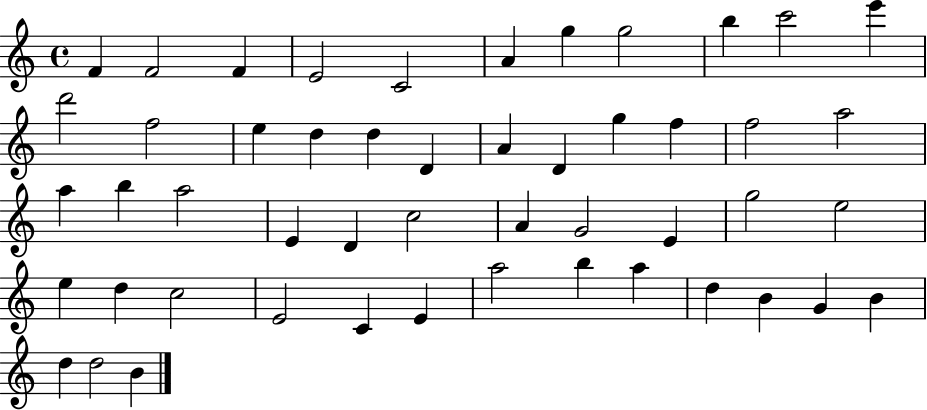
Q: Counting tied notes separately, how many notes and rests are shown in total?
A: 50